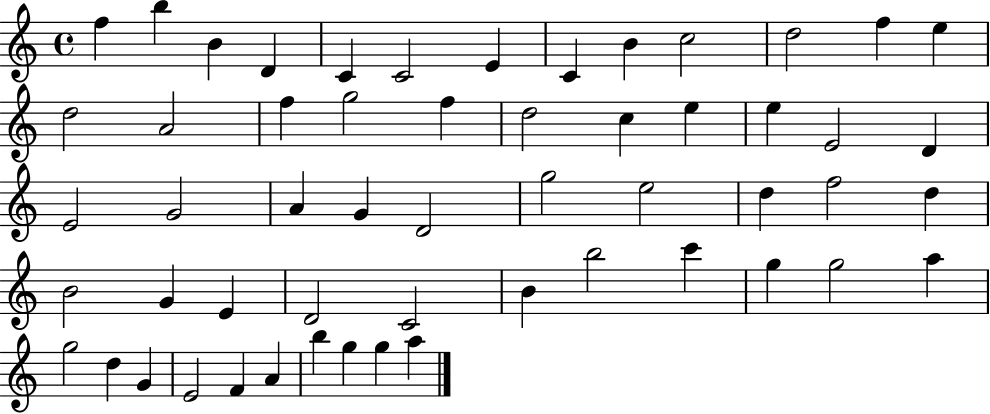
F5/q B5/q B4/q D4/q C4/q C4/h E4/q C4/q B4/q C5/h D5/h F5/q E5/q D5/h A4/h F5/q G5/h F5/q D5/h C5/q E5/q E5/q E4/h D4/q E4/h G4/h A4/q G4/q D4/h G5/h E5/h D5/q F5/h D5/q B4/h G4/q E4/q D4/h C4/h B4/q B5/h C6/q G5/q G5/h A5/q G5/h D5/q G4/q E4/h F4/q A4/q B5/q G5/q G5/q A5/q